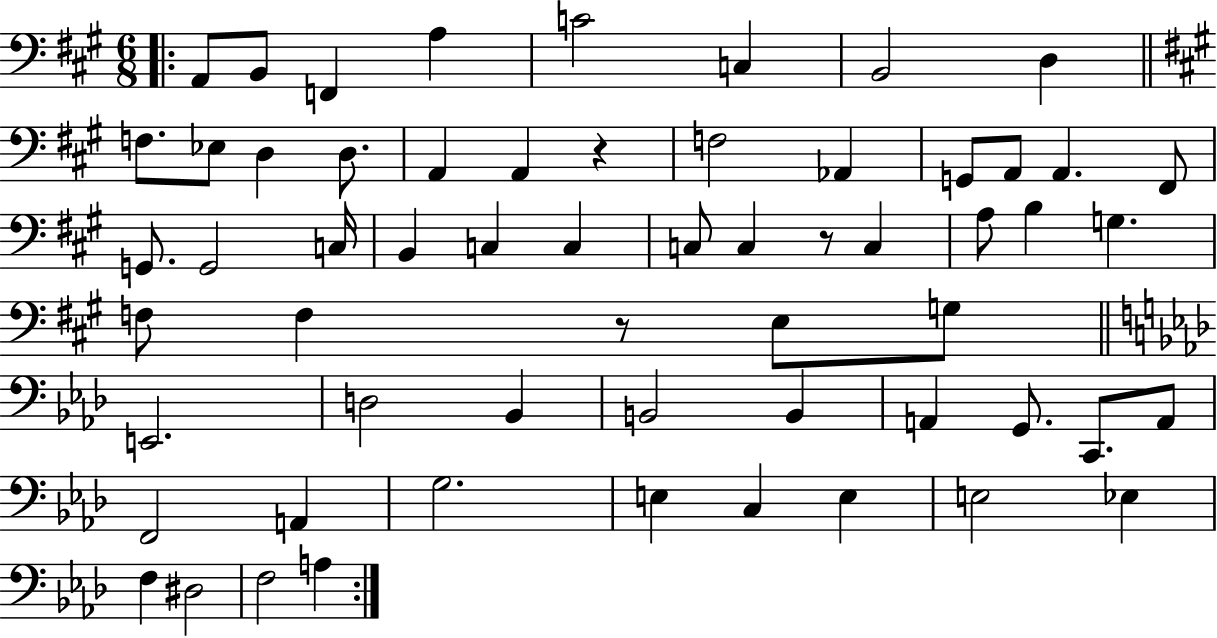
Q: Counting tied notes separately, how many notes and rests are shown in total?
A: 60